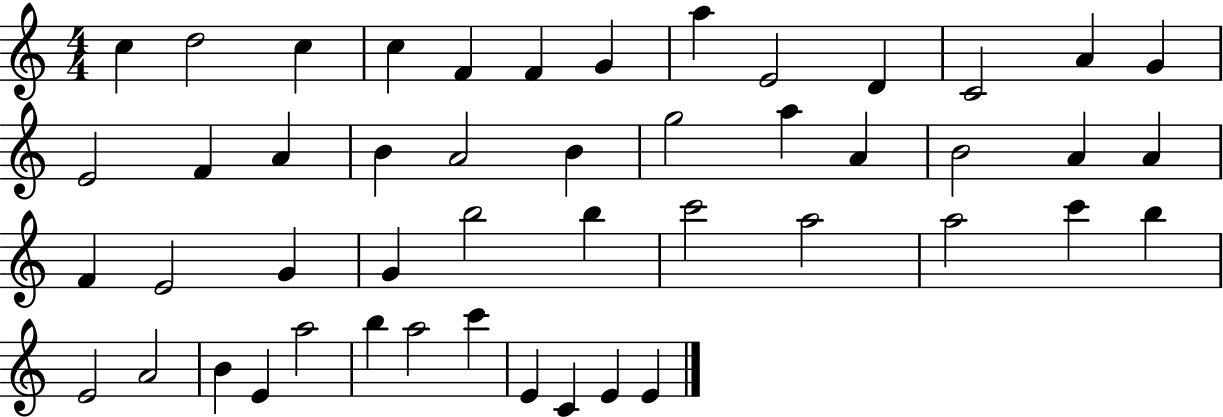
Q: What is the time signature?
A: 4/4